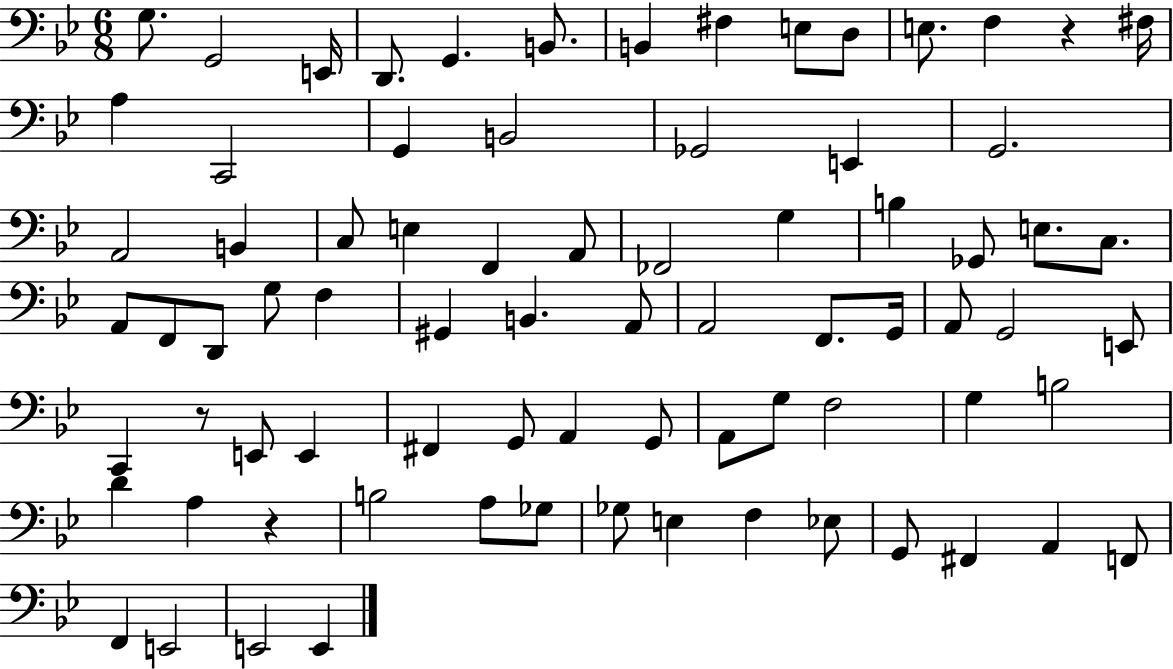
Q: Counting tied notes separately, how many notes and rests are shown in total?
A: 78